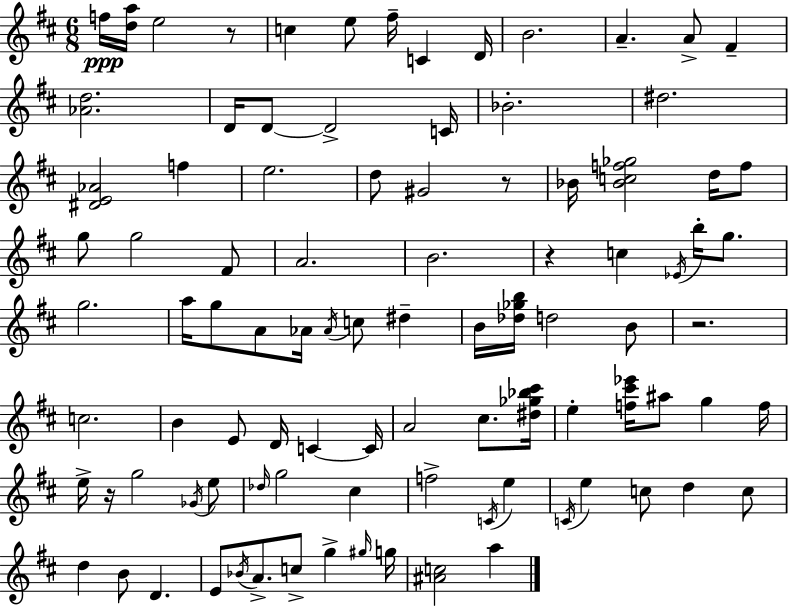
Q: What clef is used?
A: treble